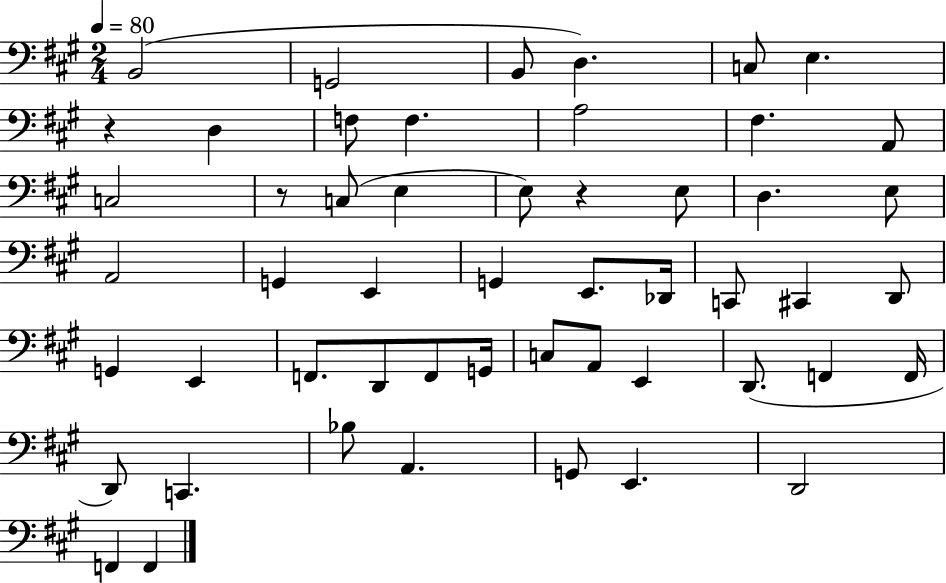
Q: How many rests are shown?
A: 3